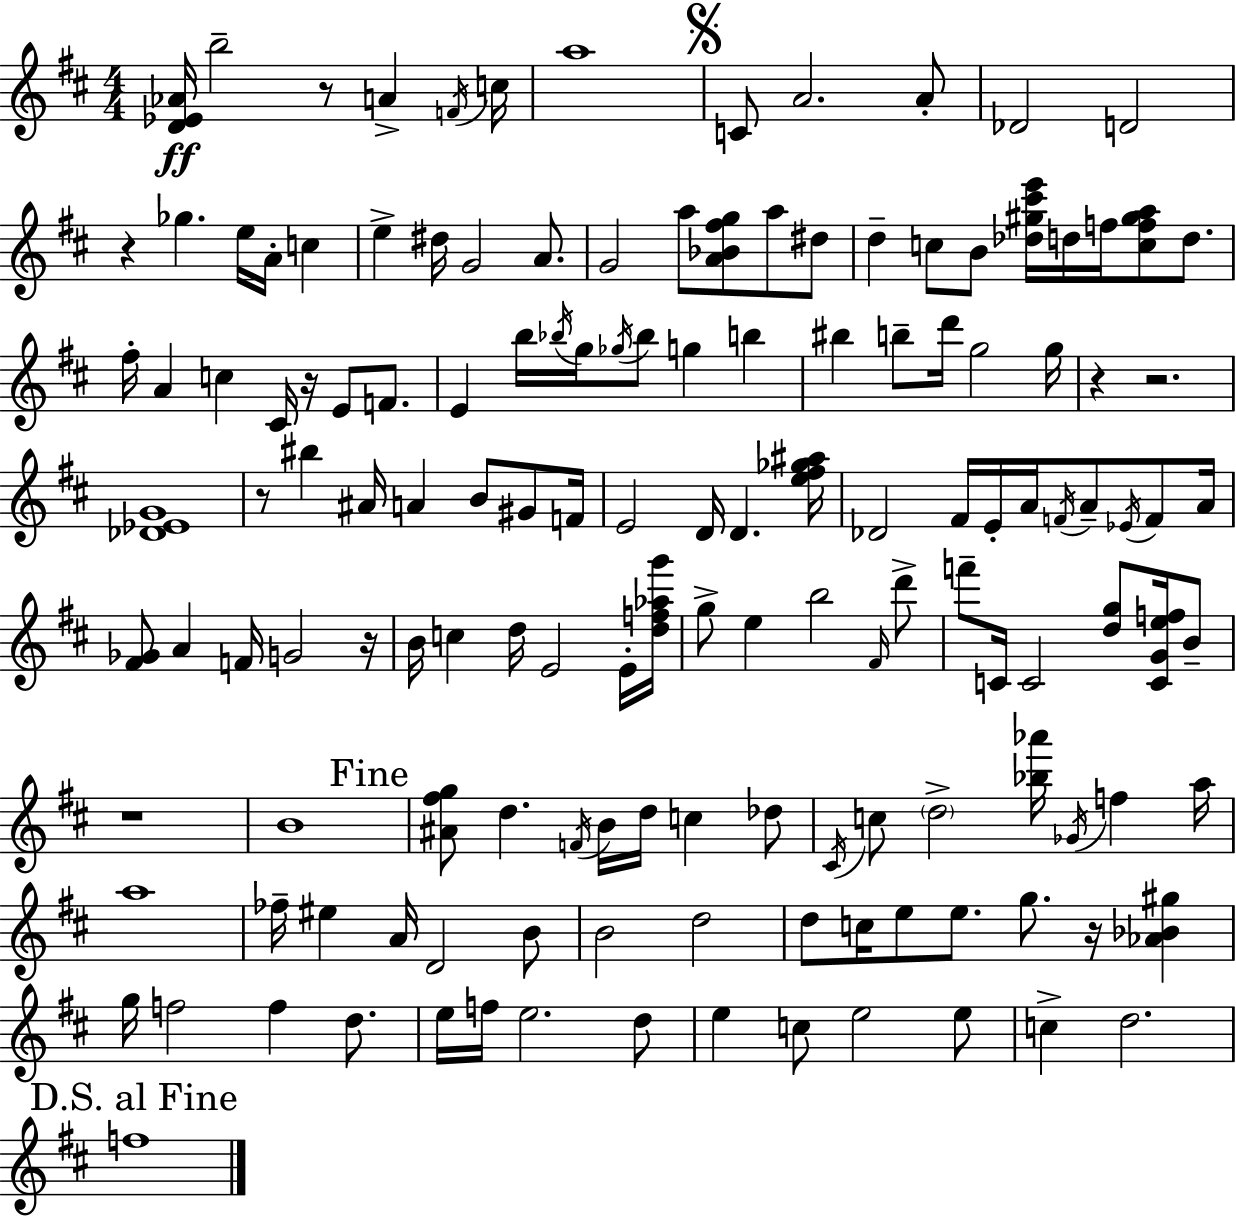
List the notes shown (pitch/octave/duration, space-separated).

[D4,Eb4,Ab4]/s B5/h R/e A4/q {F4/s} C5/s A5/w C4/e A4/h. A4/e Db4/h D4/h R/q Gb5/q. E5/s A4/s C5/q E5/q D#5/s G4/h A4/e. G4/h A5/e [A4,Bb4,F#5,G5]/e A5/e D#5/e D5/q C5/e B4/e [Db5,G#5,C#6,E6]/s D5/s F5/s [C5,F5,G#5,A5]/e D5/e. F#5/s A4/q C5/q C#4/s R/s E4/e F4/e. E4/q B5/s {Bb5/s} G5/s {Gb5/s} Bb5/e G5/q B5/q B#5/q B5/e D6/s G5/h G5/s R/q R/h. [Db4,Eb4,G4]/w R/e B#5/q A#4/s A4/q B4/e G#4/e F4/s E4/h D4/s D4/q. [E5,F#5,Gb5,A#5]/s Db4/h F#4/s E4/s A4/s {F4/s} A4/e {Eb4/s} F4/e A4/s [F#4,Gb4]/e A4/q F4/s G4/h R/s B4/s C5/q D5/s E4/h E4/s [D5,F5,Ab5,G6]/s G5/e E5/q B5/h {F#4/s} D6/e F6/e C4/s C4/h [D5,G5]/e [C4,G4,E5,F5]/s B4/e R/w B4/w [A#4,F#5,G5]/e D5/q. {F4/s} B4/s D5/s C5/q Db5/e {C#4/s} C5/e D5/h [Bb5,Ab6]/s {Gb4/s} F5/q A5/s A5/w Fb5/s E#5/q A4/s D4/h B4/e B4/h D5/h D5/e C5/s E5/e E5/e. G5/e. R/s [Ab4,Bb4,G#5]/q G5/s F5/h F5/q D5/e. E5/s F5/s E5/h. D5/e E5/q C5/e E5/h E5/e C5/q D5/h. F5/w